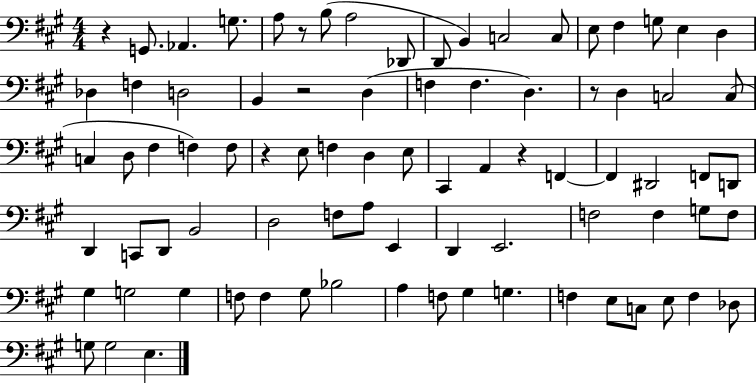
{
  \clef bass
  \numericTimeSignature
  \time 4/4
  \key a \major
  r4 g,8. aes,4. g8. | a8 r8 b8( a2 des,8 | d,8 b,4) c2 c8 | e8 fis4 g8 e4 d4 | \break des4 f4 d2 | b,4 r2 d4( | f4 f4. d4.) | r8 d4 c2 c8( | \break c4 d8 fis4 f4) f8 | r4 e8 f4 d4 e8 | cis,4 a,4 r4 f,4~ | f,4 dis,2 f,8 d,8 | \break d,4 c,8 d,8 b,2 | d2 f8 a8 e,4 | d,4 e,2. | f2 f4 g8 f8 | \break gis4 g2 g4 | f8 f4 gis8 bes2 | a4 f8 gis4 g4. | f4 e8 c8 e8 f4 des8 | \break g8 g2 e4. | \bar "|."
}